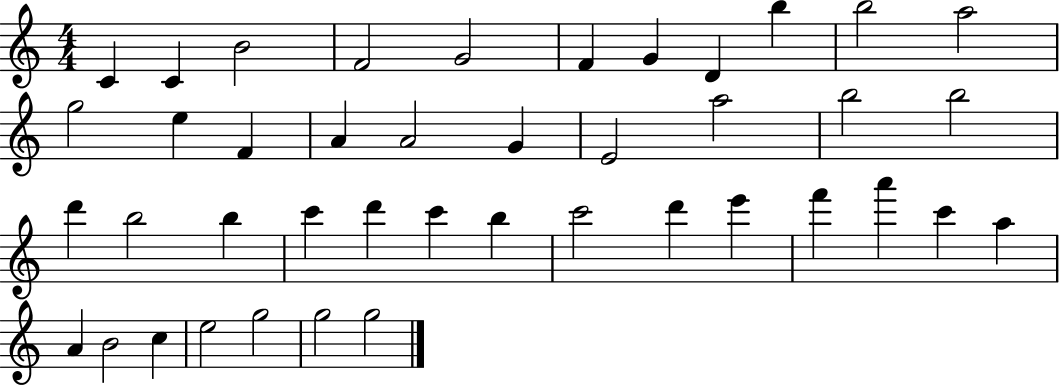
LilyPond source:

{
  \clef treble
  \numericTimeSignature
  \time 4/4
  \key c \major
  c'4 c'4 b'2 | f'2 g'2 | f'4 g'4 d'4 b''4 | b''2 a''2 | \break g''2 e''4 f'4 | a'4 a'2 g'4 | e'2 a''2 | b''2 b''2 | \break d'''4 b''2 b''4 | c'''4 d'''4 c'''4 b''4 | c'''2 d'''4 e'''4 | f'''4 a'''4 c'''4 a''4 | \break a'4 b'2 c''4 | e''2 g''2 | g''2 g''2 | \bar "|."
}